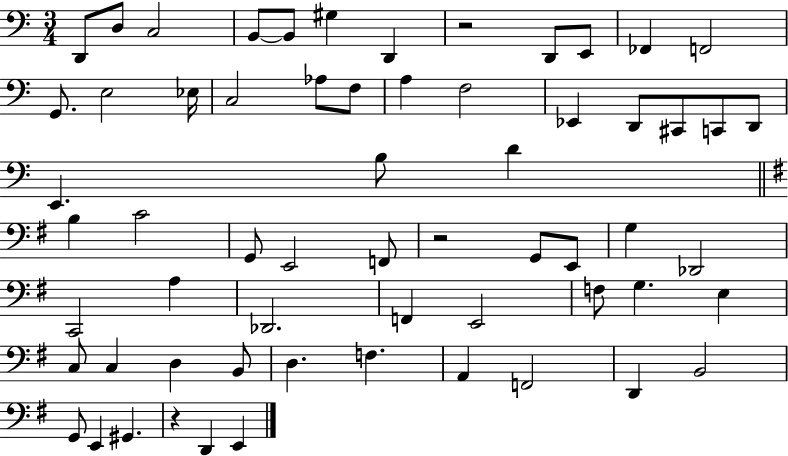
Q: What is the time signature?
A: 3/4